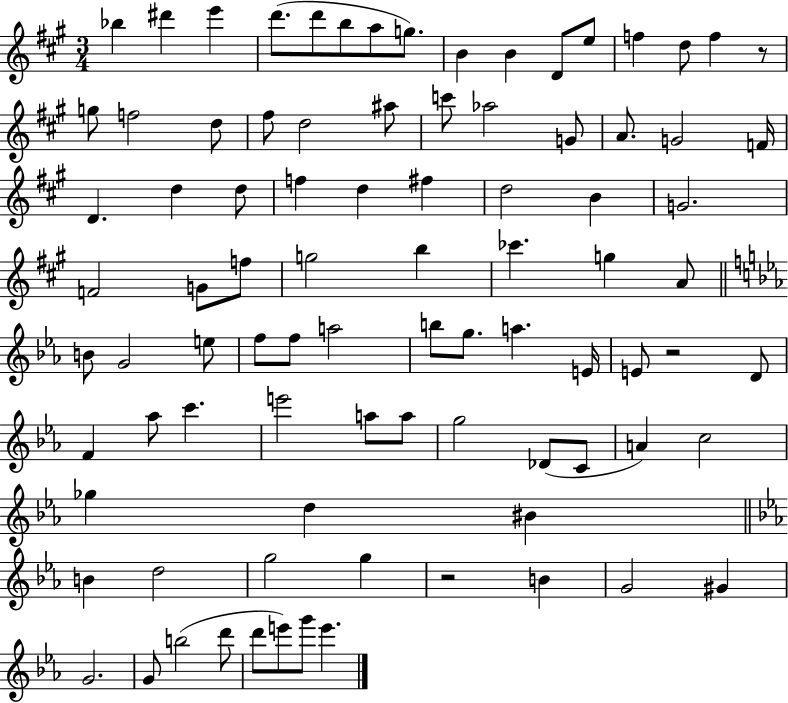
X:1
T:
M:3/4
L:1/8
K:A
_b2 ^d'2 e'2 | (d'3/2 d' b a =g3/2) | B2 B2 D e | =f2 d =f2 z |
=g =f4 d | f d4 ^a | =c' _a4 =G | A3/2 =G4 =F/2 |
D3 d2 d | =f2 d2 ^f2 | d4 B2 | =G6 |
=F4 =G =f | =g4 b2 | _c'3 =g2 A ||
K:Cm
=B G4 =e | f f =a4 | =b g3/2 =a3 =E/2 | =E z4 D |
F2 a c'3 | =e'4 =a =a | g4 (_D C | =A2) c4 |
_g2 d2 ^B2 ||
K:Eb
=B2 d4 | g4 g2 | z4 =B2 | G4 ^G2 |
G6 | G (=b4 d' | d' =e') g' =e'3 |]